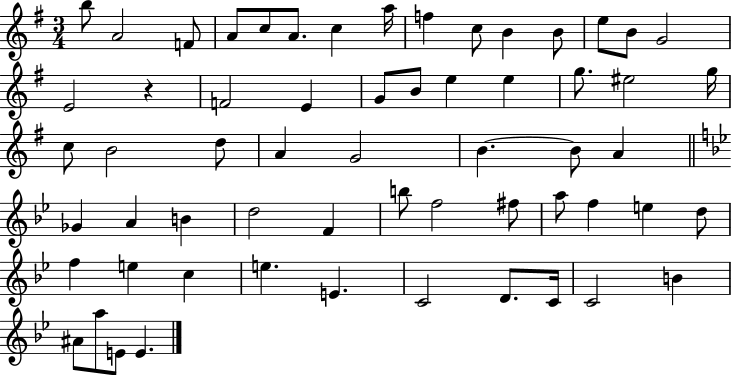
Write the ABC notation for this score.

X:1
T:
M:3/4
L:1/8
K:G
b A4 =F | A c A3/2 c2 a/2 | =f2 c B2 B | e B G4 |
E4 z2 | =F4 E2 | G B e2 e2 | g3/2 ^e4 g/2 |
c B4 d | A2 G4 | B3- B A2 ||
K:Bb
_G2 A2 =B2 | d4 F2 | =b f4 ^f | a f2 =e2 d |
f2 =e2 c2 | =e3 =E3 | C4 D3/2 C/2 | C4 =B2 |
^A =a =E =E3 |]